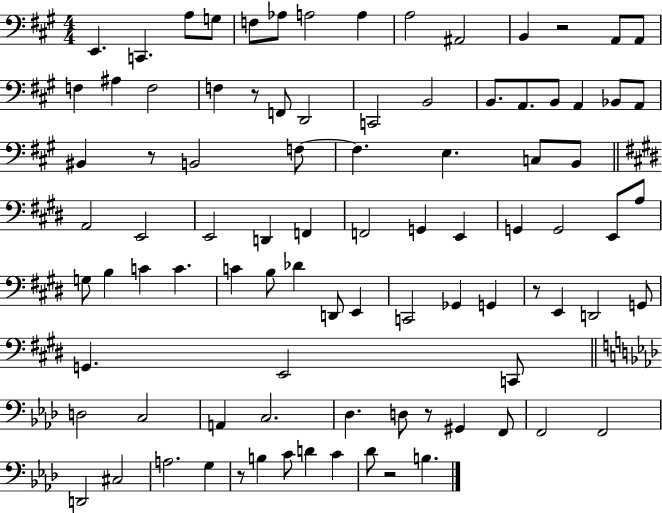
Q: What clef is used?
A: bass